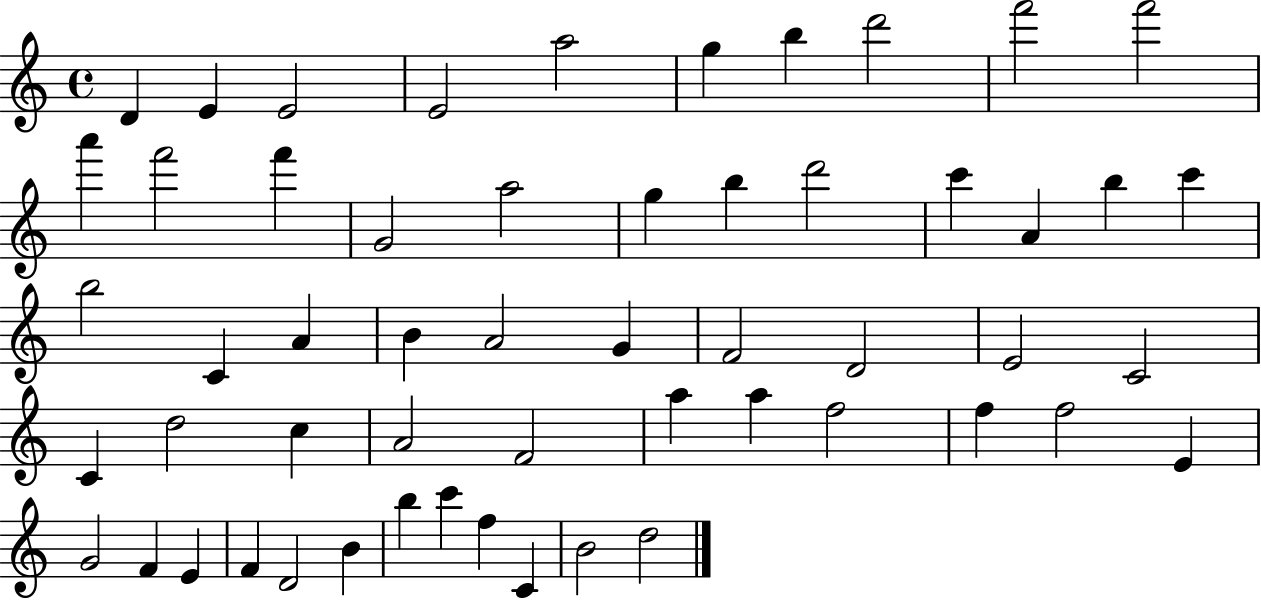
D4/q E4/q E4/h E4/h A5/h G5/q B5/q D6/h F6/h F6/h A6/q F6/h F6/q G4/h A5/h G5/q B5/q D6/h C6/q A4/q B5/q C6/q B5/h C4/q A4/q B4/q A4/h G4/q F4/h D4/h E4/h C4/h C4/q D5/h C5/q A4/h F4/h A5/q A5/q F5/h F5/q F5/h E4/q G4/h F4/q E4/q F4/q D4/h B4/q B5/q C6/q F5/q C4/q B4/h D5/h